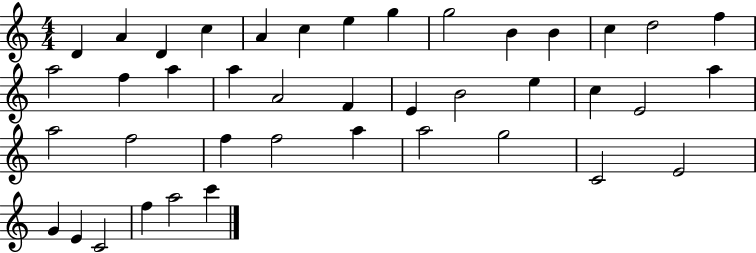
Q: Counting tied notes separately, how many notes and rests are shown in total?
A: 41